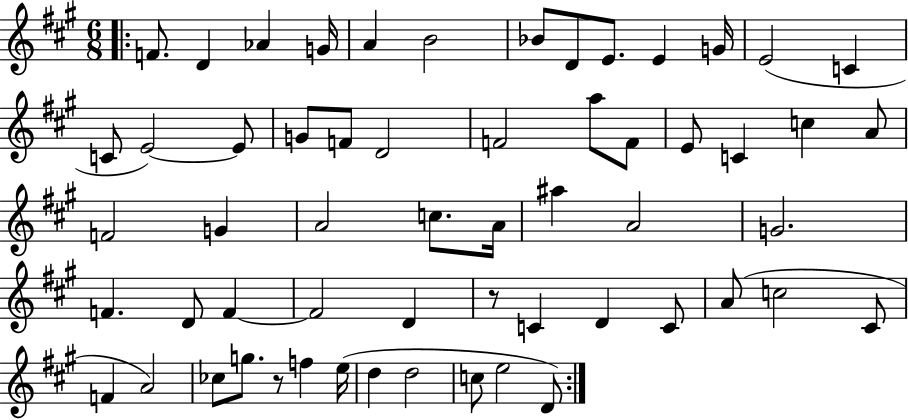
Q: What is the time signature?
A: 6/8